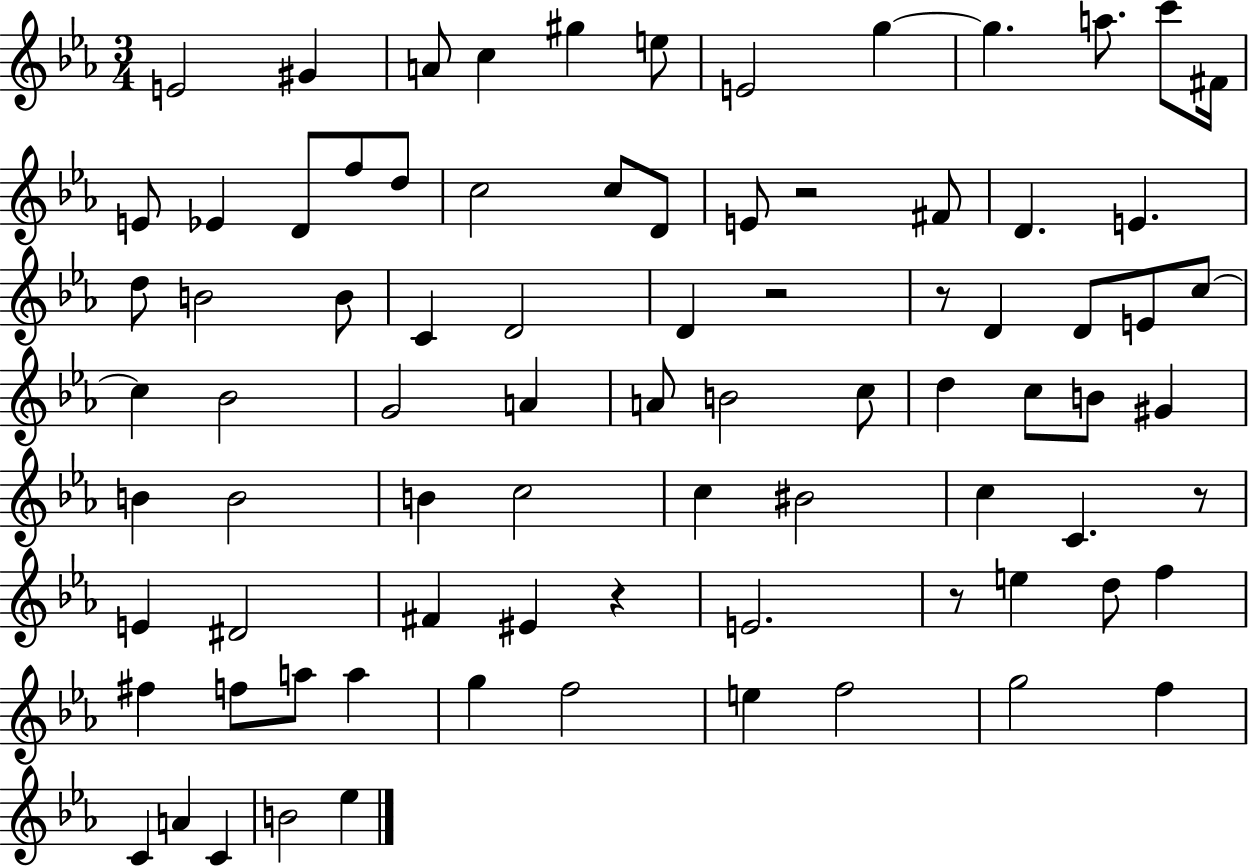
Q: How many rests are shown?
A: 6